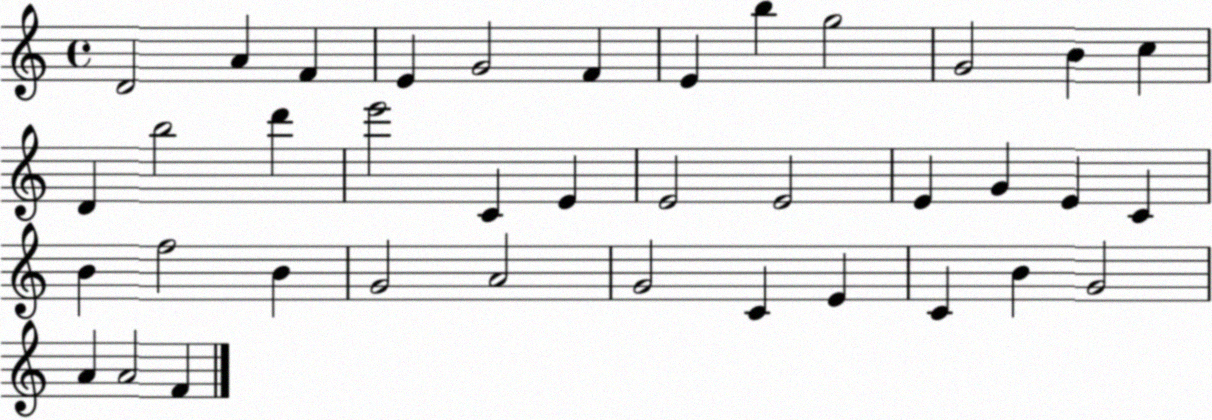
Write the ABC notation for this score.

X:1
T:
M:C
L:1/8
K:C
D4 A2 F2 | E2 G4 F2 | E2 b2 g4 | G4 B2 c2 |
D2 b4 d'2 | e'4 C2 E2 | E4 E4 | E2 G2 E2 C2 |
B2 f4 B2 | G4 A4 | G4 C2 E2 | C2 B2 G4 |
A2 A4 F2 |]